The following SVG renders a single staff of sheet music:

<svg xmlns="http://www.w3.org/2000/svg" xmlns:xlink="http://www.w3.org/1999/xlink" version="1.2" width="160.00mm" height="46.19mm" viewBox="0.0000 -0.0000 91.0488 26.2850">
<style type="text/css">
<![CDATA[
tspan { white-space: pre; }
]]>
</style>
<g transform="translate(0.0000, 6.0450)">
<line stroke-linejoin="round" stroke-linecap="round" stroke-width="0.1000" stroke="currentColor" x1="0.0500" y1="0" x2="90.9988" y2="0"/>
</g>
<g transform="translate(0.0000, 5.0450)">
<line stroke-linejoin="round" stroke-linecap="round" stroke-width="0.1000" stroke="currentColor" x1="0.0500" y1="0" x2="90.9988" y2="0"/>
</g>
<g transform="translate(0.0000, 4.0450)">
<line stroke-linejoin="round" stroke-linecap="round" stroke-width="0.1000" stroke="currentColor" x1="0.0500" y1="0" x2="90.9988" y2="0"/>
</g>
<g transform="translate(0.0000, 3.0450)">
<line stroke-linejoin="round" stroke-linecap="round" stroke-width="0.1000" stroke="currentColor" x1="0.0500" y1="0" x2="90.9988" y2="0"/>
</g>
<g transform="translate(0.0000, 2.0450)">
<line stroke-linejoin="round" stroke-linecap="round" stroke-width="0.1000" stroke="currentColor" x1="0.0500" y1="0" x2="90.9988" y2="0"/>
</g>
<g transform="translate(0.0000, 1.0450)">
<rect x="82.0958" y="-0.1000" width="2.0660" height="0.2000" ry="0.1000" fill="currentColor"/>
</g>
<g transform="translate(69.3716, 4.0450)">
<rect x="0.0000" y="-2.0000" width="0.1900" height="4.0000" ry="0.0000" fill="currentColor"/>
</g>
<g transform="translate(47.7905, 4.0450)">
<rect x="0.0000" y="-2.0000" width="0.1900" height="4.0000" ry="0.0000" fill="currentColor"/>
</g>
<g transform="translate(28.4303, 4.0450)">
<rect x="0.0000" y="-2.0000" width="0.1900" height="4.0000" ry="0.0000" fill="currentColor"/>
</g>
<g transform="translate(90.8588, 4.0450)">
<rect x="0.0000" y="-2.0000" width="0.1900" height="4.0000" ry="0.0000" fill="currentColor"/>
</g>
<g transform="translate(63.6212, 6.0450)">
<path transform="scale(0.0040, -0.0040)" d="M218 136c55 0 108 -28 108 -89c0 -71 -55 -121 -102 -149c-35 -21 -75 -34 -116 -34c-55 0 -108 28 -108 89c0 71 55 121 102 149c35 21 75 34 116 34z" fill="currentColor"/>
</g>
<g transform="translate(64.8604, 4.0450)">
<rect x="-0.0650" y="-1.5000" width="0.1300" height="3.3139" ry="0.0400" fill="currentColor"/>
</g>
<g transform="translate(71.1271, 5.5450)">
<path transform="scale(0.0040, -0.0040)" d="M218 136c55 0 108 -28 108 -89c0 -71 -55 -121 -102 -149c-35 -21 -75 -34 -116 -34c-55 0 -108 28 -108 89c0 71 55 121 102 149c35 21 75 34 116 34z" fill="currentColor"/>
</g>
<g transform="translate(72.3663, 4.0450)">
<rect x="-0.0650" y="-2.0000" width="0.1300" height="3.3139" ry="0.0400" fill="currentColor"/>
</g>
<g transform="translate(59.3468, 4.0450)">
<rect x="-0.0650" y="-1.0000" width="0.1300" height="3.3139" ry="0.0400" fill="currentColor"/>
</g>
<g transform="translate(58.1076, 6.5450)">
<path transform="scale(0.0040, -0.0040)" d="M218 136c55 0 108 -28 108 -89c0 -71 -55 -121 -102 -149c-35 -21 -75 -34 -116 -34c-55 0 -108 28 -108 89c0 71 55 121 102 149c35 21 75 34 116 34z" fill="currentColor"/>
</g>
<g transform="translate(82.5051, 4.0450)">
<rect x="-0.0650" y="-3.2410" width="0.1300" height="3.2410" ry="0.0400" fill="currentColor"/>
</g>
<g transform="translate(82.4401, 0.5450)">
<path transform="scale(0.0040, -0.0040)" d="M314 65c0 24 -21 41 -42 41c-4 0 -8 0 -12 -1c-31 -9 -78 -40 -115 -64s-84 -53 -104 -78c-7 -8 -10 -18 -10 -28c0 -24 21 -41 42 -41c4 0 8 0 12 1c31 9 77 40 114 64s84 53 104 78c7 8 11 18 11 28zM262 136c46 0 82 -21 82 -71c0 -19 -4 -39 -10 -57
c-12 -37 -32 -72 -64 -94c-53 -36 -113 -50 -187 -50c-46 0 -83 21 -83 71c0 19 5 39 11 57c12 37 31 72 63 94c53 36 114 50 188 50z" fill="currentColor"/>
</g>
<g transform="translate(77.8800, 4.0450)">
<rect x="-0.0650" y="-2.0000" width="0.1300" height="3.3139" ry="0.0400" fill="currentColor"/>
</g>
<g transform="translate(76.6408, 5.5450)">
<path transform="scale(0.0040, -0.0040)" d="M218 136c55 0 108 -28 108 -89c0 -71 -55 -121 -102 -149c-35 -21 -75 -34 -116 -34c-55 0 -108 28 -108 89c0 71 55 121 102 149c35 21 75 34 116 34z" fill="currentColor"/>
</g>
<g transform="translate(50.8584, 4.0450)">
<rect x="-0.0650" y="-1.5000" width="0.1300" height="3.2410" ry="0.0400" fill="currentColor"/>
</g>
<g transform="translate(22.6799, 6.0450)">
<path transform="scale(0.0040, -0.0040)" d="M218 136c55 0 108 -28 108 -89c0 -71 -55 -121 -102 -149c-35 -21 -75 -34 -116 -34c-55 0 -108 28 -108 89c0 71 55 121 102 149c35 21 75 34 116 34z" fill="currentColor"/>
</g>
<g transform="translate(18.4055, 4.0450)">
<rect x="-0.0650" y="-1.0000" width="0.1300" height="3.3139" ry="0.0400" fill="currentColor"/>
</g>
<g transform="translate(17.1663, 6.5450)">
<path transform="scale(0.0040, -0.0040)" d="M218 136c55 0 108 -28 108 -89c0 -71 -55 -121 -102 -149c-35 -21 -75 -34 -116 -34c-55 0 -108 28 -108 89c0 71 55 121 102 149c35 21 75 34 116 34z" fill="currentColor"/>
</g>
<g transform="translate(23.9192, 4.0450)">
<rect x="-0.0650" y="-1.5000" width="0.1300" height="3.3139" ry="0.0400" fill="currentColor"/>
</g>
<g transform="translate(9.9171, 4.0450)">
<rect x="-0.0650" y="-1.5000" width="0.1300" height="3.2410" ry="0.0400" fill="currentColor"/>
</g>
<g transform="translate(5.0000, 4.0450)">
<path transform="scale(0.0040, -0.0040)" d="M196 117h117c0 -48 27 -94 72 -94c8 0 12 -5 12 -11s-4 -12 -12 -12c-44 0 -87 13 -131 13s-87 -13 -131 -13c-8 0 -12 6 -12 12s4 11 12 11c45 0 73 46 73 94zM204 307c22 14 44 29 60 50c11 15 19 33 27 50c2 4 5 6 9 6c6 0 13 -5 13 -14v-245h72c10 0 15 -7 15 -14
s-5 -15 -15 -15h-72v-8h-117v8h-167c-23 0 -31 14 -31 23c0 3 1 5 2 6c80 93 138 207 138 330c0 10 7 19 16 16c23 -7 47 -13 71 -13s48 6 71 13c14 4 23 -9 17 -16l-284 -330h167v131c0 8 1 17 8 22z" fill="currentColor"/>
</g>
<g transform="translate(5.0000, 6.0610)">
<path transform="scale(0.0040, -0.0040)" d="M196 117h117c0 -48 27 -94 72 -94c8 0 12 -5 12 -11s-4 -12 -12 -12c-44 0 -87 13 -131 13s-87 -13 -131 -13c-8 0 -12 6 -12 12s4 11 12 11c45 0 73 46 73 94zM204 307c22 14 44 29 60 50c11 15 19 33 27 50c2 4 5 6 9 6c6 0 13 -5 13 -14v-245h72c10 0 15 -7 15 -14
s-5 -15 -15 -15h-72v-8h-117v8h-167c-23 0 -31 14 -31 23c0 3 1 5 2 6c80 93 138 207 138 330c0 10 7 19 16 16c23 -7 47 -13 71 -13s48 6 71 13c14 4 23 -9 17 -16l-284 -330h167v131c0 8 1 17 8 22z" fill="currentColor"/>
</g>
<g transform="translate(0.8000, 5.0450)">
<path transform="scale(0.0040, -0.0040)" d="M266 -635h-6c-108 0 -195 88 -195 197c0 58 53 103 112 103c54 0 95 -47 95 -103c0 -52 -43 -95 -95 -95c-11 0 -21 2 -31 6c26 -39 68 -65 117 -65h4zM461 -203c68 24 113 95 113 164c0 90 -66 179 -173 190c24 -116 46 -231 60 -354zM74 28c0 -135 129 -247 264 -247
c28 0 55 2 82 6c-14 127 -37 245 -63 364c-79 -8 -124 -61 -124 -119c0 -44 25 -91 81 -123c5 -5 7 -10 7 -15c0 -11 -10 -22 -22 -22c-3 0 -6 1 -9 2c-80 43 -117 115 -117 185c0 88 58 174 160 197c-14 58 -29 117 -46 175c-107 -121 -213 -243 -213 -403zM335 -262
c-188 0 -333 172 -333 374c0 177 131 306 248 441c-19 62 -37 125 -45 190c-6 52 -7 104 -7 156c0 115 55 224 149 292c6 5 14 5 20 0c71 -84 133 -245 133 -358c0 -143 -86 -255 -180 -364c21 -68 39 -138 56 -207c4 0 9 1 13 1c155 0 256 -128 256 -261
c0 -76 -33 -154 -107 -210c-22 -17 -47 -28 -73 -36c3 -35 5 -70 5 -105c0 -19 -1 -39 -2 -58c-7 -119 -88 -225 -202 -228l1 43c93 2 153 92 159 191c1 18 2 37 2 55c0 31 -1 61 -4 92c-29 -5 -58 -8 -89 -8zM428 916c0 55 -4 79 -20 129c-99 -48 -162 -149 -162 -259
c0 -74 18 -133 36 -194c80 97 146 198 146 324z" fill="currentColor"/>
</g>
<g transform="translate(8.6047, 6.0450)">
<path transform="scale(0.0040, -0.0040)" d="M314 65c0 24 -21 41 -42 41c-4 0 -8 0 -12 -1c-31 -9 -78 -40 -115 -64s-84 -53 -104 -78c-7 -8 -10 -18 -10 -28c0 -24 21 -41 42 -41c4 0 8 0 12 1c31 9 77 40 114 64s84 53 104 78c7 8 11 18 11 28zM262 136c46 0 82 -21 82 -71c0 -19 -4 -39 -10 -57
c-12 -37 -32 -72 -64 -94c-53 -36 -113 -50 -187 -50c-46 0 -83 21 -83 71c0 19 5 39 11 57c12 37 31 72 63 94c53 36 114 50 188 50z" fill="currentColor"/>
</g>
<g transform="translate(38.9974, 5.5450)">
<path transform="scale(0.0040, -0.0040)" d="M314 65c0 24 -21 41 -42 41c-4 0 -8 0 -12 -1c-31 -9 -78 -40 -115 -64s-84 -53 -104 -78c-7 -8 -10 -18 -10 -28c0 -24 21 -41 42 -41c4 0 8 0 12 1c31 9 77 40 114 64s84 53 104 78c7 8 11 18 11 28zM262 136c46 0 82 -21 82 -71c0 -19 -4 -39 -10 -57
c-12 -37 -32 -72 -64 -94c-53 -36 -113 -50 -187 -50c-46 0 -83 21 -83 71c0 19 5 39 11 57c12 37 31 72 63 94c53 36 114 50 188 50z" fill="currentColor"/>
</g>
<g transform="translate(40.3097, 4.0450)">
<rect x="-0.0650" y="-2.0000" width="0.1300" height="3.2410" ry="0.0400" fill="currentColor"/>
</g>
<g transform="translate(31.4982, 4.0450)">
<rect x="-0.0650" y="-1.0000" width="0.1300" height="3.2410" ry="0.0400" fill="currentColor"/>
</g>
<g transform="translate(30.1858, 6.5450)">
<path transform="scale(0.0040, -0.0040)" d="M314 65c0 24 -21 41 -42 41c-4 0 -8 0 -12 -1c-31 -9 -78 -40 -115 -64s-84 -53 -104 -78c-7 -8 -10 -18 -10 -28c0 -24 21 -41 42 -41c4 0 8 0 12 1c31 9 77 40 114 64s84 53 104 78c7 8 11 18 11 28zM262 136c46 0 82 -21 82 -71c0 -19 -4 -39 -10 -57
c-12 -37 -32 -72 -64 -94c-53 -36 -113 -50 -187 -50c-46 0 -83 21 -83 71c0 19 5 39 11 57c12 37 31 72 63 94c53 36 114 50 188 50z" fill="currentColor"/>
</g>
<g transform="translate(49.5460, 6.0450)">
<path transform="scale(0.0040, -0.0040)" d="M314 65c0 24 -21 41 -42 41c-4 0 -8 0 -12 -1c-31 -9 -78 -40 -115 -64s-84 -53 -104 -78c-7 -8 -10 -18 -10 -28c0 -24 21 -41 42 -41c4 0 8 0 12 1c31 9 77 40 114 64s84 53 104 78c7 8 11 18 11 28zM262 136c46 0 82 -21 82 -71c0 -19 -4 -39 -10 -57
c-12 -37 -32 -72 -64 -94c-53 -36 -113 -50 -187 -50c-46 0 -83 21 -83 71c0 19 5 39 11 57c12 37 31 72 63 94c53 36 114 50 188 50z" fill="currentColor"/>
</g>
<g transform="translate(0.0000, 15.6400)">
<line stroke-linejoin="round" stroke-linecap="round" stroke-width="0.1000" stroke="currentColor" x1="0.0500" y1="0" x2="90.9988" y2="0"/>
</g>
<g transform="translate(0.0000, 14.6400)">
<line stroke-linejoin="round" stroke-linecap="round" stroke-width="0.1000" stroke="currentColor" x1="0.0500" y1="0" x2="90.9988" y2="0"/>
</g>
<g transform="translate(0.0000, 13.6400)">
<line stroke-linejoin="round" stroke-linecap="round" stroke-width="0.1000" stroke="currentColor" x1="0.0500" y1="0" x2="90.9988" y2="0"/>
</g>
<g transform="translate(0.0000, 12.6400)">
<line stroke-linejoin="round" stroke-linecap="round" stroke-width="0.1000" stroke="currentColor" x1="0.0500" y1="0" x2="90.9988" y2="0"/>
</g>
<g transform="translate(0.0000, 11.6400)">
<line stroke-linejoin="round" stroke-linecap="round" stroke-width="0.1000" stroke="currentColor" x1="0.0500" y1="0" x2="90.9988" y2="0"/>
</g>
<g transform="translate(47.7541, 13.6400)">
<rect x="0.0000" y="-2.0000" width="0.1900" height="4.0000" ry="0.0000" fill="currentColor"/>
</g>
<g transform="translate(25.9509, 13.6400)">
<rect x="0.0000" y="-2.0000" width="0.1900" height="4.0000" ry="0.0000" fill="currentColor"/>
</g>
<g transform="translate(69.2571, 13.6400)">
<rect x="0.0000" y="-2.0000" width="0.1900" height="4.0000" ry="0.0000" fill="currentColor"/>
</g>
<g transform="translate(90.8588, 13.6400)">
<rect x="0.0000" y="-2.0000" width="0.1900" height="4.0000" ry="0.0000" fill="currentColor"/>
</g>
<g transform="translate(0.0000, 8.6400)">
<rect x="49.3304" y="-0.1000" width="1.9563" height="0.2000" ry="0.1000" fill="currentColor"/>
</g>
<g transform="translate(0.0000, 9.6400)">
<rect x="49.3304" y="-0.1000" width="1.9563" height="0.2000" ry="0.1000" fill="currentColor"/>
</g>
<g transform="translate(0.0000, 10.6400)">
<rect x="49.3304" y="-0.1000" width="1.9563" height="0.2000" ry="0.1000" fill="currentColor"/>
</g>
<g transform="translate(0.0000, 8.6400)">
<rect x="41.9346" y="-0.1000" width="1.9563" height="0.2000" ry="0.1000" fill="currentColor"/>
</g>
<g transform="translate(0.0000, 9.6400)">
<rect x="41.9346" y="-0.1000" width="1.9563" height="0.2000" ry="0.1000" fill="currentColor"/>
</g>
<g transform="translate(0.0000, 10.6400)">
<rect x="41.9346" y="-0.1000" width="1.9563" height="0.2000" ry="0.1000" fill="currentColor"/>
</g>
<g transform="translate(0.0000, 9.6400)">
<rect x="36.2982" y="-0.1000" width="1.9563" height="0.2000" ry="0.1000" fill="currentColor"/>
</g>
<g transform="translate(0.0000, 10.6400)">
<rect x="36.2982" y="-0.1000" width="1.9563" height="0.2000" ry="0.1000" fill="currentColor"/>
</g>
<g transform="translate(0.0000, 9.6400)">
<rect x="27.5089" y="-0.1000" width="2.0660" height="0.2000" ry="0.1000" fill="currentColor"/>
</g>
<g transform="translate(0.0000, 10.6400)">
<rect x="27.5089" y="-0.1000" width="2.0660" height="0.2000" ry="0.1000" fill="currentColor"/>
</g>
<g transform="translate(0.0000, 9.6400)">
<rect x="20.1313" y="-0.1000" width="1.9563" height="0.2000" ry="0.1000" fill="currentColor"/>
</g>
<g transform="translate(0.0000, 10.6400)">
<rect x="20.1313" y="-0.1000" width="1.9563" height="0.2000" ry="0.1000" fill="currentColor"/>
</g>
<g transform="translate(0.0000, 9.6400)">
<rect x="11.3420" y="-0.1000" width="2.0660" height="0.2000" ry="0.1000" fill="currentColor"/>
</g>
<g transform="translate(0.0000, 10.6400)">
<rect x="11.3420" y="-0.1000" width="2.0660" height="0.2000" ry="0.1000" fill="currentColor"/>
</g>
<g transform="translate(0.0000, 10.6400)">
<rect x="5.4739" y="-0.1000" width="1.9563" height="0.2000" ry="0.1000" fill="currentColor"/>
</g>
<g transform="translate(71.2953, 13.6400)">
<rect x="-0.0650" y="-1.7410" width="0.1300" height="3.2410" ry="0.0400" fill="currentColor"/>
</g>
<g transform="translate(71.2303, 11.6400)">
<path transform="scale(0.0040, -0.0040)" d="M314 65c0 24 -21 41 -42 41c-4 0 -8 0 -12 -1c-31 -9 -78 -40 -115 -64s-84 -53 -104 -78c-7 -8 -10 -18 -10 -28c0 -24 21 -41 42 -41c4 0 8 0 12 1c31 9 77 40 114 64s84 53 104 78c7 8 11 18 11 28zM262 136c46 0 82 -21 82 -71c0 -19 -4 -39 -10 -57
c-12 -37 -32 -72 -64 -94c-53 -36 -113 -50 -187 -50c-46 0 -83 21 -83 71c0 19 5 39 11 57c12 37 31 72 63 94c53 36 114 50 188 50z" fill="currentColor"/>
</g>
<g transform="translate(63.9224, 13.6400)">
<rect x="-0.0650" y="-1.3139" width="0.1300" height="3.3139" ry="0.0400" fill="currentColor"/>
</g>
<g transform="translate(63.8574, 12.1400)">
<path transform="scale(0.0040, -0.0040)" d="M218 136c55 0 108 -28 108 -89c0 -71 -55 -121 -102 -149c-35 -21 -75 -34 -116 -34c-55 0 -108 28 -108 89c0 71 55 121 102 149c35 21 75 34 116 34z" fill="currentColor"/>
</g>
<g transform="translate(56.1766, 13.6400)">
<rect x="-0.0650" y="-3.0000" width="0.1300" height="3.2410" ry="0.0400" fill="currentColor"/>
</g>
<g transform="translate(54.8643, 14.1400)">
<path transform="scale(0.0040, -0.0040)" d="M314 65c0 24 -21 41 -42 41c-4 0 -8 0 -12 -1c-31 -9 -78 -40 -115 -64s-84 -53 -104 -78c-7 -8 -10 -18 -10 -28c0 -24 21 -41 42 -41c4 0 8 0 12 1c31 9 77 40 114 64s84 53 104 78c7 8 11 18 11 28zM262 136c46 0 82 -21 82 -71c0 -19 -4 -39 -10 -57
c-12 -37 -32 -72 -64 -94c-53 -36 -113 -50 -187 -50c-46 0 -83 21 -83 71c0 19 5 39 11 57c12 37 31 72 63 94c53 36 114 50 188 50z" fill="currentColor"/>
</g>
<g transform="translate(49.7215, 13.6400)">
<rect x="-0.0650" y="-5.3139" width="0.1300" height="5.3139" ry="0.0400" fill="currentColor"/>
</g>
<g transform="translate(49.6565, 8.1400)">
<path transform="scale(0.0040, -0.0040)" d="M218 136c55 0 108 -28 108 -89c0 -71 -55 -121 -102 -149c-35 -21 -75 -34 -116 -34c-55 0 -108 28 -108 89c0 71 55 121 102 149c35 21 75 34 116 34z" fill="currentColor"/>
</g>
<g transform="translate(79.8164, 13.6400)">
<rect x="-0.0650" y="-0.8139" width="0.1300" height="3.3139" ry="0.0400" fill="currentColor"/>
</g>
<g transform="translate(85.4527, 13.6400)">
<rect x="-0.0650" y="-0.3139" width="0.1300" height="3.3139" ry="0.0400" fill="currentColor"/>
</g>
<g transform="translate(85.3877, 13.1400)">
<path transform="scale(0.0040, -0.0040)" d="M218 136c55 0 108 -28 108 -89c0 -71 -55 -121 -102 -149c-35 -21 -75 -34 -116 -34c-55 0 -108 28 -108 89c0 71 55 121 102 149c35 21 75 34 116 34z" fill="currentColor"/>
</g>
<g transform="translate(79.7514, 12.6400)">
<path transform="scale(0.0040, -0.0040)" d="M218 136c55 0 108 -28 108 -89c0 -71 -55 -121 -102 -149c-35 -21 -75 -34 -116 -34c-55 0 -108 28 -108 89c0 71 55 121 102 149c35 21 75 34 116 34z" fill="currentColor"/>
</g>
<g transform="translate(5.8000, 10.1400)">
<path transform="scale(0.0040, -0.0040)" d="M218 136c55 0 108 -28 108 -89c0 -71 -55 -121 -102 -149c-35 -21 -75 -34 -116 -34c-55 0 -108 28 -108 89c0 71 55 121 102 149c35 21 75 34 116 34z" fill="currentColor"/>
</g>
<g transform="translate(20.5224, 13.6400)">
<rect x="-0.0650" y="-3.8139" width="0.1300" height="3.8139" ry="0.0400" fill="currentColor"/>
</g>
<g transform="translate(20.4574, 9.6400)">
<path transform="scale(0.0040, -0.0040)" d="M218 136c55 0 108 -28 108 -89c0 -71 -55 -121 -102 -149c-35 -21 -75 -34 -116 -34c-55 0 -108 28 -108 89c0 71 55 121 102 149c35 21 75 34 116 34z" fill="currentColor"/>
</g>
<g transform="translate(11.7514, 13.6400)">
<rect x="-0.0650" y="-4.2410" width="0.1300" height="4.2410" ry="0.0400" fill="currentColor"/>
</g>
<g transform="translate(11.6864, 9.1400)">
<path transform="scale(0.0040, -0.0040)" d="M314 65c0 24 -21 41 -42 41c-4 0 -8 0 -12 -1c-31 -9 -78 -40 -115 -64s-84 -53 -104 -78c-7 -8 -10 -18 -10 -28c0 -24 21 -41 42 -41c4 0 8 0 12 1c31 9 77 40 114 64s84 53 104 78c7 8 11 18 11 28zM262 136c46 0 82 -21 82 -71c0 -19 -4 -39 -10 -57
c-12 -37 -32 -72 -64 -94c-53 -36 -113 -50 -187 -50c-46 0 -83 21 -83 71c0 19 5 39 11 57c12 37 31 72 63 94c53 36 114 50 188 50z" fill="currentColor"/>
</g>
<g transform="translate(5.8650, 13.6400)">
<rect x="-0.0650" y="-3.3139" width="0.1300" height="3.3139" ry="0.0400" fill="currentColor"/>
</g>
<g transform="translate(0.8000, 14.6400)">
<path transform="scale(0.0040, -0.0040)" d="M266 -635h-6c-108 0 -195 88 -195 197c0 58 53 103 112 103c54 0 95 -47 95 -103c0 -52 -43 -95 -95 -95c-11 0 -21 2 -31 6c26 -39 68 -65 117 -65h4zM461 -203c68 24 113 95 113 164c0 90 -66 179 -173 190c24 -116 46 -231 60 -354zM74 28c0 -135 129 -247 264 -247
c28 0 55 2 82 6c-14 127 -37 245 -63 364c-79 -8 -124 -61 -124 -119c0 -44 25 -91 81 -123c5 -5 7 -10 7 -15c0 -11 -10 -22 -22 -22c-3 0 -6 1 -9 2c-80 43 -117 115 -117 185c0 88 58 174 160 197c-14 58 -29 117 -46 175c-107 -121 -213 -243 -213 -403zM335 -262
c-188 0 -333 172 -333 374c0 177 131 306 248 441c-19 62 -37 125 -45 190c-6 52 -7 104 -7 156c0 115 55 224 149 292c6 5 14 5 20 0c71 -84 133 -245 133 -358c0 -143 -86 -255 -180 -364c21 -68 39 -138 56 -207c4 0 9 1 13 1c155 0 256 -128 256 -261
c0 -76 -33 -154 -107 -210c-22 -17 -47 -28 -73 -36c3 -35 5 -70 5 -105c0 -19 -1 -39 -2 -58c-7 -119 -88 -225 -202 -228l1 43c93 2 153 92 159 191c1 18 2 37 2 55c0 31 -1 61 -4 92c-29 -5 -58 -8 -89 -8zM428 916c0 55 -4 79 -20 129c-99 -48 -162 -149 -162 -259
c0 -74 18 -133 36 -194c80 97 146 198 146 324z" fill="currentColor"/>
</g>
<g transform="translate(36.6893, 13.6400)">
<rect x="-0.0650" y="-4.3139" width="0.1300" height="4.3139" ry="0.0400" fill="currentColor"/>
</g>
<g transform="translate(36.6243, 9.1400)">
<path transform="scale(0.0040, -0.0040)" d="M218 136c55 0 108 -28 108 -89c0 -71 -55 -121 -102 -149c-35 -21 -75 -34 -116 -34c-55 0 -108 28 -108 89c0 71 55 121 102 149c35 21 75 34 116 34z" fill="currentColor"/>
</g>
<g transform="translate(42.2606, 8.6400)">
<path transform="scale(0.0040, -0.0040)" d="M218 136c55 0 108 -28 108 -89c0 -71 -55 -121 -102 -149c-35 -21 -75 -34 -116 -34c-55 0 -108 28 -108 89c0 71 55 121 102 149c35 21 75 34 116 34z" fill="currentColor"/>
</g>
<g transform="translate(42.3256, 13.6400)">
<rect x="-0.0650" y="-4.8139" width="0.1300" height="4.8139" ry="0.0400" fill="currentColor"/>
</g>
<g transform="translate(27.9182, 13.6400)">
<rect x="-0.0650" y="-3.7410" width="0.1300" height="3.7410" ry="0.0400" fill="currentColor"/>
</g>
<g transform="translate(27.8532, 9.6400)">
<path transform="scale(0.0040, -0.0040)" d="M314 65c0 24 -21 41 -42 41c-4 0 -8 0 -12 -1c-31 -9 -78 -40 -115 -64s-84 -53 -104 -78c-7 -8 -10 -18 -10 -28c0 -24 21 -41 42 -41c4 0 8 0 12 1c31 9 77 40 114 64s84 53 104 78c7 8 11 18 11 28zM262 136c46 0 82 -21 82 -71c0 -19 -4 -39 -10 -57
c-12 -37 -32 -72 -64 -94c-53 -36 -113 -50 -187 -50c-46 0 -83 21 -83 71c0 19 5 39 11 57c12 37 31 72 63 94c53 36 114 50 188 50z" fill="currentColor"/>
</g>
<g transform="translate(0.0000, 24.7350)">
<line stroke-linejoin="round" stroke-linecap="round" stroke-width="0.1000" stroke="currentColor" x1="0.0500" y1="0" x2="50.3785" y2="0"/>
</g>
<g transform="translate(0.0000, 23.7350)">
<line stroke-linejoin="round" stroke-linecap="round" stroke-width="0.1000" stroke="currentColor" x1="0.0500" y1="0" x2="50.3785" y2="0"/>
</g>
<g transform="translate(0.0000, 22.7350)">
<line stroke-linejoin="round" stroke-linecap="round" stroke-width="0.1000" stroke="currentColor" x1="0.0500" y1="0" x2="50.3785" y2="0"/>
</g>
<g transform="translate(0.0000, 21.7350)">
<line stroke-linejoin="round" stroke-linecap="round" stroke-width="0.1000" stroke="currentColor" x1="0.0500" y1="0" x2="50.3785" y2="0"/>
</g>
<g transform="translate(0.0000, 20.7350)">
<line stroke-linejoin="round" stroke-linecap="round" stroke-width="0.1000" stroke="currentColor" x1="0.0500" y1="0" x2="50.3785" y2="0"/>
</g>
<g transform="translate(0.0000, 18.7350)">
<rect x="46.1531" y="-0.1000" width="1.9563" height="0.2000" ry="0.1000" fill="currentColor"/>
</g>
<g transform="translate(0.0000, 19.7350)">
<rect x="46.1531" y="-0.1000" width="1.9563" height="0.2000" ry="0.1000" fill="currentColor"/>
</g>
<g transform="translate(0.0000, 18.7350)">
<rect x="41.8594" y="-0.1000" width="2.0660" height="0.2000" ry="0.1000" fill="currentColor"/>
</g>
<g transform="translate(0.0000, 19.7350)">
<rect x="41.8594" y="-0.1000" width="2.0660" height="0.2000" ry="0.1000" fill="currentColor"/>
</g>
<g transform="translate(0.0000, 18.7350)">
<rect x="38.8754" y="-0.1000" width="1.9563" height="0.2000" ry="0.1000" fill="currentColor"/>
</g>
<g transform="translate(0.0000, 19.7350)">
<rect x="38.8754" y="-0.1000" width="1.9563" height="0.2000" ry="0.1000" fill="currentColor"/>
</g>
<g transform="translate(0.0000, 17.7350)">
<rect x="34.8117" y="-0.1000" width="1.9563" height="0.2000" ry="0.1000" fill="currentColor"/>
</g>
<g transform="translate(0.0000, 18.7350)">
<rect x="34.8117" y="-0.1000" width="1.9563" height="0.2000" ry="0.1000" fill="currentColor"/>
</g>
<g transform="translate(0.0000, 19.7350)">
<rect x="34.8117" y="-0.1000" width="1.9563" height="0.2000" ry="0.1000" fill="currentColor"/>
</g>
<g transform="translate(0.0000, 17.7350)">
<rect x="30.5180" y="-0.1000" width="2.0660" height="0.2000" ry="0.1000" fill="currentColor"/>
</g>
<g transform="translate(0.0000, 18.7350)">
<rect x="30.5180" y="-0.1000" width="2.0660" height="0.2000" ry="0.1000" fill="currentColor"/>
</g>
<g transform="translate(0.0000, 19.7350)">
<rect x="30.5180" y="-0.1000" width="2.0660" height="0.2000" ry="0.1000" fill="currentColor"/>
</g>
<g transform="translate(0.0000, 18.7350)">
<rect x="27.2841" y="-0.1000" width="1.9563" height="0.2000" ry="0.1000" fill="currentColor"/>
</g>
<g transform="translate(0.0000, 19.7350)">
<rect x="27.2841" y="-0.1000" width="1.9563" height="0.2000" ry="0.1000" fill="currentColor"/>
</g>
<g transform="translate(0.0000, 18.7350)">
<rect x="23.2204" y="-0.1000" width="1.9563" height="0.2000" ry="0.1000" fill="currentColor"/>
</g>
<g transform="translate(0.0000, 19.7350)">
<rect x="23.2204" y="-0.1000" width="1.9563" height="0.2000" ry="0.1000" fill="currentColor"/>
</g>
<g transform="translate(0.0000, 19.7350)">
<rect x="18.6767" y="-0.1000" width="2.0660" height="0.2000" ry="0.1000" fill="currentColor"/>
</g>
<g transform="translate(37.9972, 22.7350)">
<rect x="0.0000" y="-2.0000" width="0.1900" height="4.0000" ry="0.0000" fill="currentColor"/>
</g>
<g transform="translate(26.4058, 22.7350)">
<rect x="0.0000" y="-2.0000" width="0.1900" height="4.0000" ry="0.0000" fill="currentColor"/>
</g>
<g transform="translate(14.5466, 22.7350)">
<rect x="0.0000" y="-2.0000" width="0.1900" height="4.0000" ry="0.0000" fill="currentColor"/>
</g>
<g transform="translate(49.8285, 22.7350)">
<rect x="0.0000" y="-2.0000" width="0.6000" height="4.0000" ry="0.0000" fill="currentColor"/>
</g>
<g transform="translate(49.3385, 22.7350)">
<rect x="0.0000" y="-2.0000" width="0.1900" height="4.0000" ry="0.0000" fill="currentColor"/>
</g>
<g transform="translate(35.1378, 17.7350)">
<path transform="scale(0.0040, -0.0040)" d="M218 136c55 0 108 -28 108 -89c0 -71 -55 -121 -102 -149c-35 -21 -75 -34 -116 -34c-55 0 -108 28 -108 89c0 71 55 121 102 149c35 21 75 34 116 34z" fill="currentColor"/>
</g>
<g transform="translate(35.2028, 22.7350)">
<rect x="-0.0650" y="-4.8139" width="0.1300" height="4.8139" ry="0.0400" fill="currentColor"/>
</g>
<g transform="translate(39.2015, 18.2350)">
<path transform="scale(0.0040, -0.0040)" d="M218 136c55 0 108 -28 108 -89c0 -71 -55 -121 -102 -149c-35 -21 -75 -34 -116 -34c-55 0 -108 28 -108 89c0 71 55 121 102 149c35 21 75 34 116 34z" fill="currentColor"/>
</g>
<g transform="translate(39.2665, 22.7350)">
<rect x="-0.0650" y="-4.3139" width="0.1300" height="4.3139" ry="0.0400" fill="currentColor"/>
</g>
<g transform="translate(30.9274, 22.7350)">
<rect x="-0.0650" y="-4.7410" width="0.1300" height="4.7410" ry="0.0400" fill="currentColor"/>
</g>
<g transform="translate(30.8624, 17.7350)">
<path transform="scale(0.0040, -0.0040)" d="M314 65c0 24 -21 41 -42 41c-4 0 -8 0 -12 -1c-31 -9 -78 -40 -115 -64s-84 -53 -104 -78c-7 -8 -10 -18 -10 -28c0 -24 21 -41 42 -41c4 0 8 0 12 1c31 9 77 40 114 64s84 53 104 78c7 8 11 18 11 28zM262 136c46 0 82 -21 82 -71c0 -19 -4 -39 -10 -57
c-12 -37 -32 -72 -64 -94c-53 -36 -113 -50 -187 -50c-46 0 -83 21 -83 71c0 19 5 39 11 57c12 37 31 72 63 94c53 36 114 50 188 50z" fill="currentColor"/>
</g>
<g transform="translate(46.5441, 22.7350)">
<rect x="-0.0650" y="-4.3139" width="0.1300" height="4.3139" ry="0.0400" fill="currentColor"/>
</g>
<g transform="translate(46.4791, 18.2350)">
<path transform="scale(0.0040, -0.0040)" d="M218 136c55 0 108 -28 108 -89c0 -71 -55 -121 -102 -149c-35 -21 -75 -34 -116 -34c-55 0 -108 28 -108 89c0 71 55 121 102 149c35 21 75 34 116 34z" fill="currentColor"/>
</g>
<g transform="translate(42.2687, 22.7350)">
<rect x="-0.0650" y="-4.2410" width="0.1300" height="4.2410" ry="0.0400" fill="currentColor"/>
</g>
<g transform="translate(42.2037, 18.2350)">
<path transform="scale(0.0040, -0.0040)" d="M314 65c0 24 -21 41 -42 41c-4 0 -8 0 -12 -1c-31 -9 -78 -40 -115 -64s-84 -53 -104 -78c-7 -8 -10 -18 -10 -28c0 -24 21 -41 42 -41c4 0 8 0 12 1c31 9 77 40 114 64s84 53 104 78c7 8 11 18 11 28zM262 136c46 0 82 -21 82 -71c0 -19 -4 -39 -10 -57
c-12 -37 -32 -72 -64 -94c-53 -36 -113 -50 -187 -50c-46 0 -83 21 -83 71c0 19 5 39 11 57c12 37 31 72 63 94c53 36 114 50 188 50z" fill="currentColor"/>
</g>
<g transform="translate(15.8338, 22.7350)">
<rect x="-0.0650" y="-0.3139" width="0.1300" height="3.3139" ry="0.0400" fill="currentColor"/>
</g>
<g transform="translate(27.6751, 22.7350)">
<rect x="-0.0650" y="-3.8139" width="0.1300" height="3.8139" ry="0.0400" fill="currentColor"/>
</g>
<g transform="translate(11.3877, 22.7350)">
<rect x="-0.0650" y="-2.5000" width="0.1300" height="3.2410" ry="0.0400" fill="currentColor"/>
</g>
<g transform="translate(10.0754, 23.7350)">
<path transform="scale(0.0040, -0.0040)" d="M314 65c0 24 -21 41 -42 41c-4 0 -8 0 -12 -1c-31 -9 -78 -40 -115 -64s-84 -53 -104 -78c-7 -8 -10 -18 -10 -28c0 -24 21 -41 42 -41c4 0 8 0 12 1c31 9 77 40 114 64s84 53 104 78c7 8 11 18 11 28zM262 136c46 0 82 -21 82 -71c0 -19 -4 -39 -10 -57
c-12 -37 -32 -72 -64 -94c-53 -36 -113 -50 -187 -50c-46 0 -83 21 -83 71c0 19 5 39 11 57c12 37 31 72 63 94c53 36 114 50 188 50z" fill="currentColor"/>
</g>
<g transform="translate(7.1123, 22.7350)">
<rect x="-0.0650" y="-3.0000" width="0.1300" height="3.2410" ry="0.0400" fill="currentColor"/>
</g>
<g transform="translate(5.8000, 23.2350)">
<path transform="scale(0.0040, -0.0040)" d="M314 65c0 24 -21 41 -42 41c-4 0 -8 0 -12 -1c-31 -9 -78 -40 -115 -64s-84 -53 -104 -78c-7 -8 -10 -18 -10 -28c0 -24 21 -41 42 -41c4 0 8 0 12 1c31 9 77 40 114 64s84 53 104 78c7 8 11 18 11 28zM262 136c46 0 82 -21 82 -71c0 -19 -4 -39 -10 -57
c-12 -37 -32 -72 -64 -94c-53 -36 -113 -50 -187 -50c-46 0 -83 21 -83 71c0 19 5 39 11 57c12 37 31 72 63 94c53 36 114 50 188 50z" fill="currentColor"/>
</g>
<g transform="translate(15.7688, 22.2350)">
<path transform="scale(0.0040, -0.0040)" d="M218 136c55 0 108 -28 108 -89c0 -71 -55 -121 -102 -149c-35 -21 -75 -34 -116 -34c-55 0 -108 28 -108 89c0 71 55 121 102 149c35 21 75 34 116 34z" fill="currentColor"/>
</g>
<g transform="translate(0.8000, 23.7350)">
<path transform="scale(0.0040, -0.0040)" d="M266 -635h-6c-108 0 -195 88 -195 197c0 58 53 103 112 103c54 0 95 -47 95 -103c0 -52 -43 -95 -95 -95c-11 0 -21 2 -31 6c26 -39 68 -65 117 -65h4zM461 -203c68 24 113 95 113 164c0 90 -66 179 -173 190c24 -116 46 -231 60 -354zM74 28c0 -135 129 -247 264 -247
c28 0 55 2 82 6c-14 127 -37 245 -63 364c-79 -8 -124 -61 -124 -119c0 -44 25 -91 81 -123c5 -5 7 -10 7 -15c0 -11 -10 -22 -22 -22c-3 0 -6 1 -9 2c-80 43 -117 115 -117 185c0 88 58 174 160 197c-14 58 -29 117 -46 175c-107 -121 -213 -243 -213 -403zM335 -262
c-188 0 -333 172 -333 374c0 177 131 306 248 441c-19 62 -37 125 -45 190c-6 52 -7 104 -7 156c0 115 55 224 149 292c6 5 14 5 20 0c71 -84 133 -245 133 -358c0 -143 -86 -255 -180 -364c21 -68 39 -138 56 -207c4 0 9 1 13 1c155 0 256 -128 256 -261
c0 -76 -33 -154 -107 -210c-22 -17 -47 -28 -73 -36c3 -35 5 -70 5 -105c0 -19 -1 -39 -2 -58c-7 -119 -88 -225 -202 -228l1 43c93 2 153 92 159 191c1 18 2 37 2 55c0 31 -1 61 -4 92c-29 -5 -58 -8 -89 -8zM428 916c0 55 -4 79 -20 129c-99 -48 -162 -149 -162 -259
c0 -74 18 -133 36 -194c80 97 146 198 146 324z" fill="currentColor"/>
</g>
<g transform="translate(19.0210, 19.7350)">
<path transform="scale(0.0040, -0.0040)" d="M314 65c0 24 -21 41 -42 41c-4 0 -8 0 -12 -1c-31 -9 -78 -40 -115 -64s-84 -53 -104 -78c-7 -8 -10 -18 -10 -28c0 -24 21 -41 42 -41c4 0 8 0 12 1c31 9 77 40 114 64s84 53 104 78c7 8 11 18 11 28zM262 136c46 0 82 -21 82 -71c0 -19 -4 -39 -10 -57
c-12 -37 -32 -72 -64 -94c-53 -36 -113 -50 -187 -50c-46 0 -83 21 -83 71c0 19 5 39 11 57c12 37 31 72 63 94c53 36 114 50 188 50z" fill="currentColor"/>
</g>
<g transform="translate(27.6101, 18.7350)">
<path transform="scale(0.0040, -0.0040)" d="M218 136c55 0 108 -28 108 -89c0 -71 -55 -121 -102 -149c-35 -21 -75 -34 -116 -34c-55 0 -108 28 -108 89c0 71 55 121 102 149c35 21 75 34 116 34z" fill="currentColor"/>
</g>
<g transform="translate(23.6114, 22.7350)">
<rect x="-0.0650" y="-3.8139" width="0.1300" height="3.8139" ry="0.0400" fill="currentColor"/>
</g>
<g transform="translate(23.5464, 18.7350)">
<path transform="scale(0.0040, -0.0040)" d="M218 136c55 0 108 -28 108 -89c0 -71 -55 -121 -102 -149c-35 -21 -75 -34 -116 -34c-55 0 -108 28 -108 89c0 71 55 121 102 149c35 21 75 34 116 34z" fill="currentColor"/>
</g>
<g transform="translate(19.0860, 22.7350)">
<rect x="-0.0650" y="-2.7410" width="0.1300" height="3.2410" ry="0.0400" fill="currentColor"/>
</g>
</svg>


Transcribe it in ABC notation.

X:1
T:
M:4/4
L:1/8
K:C
E4 D2 E2 | D4 F4 | E4 D2 E2 | F2 F2 b4 |
b2 d'4 c'2 | c'4 d'2 e'2 | f'2 A4 e2 | f4 d2 c2 |
A4 G4 | c2 a4 c'2 | c'2 e'4 e'2 | d'2 d'4 d'2 |]